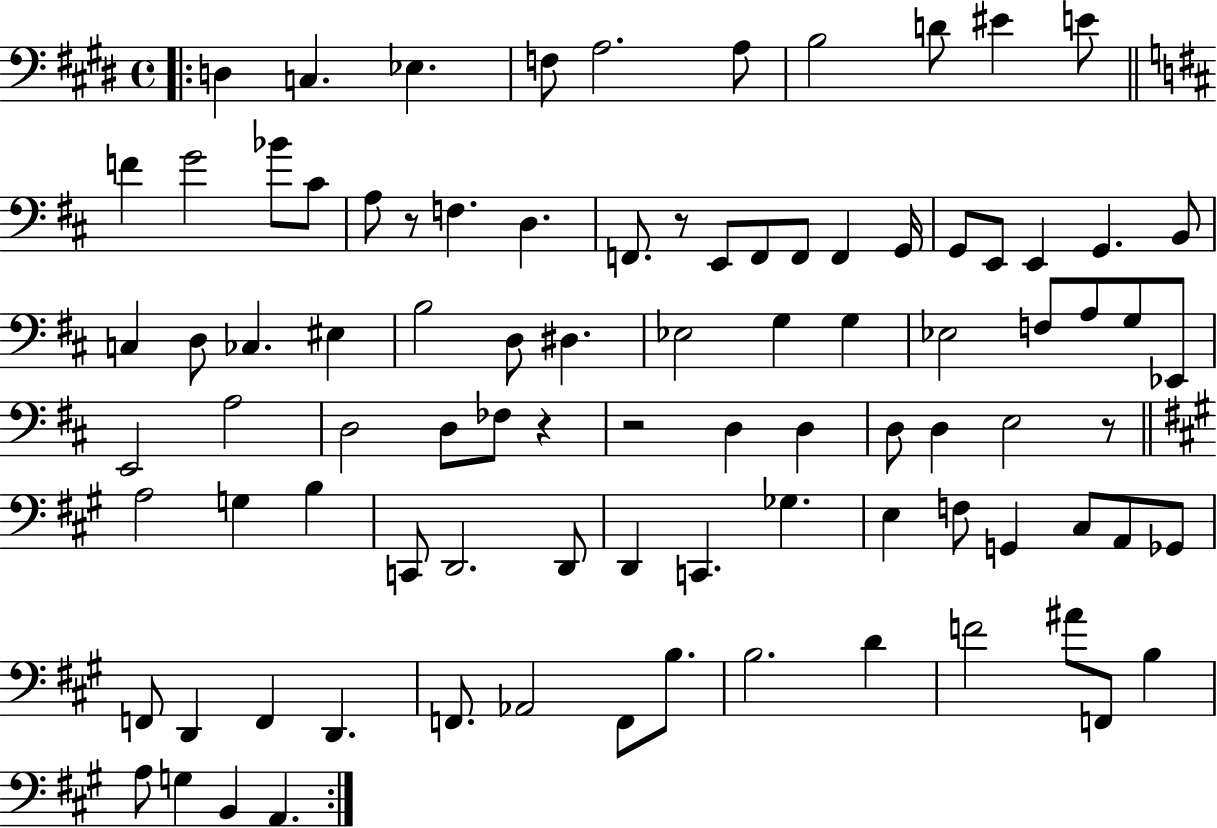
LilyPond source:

{
  \clef bass
  \time 4/4
  \defaultTimeSignature
  \key e \major
  \repeat volta 2 { \bar ".|:" d4 c4. ees4. | f8 a2. a8 | b2 d'8 eis'4 e'8 | \bar "||" \break \key d \major f'4 g'2 bes'8 cis'8 | a8 r8 f4. d4. | f,8. r8 e,8 f,8 f,8 f,4 g,16 | g,8 e,8 e,4 g,4. b,8 | \break c4 d8 ces4. eis4 | b2 d8 dis4. | ees2 g4 g4 | ees2 f8 a8 g8 ees,8 | \break e,2 a2 | d2 d8 fes8 r4 | r2 d4 d4 | d8 d4 e2 r8 | \break \bar "||" \break \key a \major a2 g4 b4 | c,8 d,2. d,8 | d,4 c,4. ges4. | e4 f8 g,4 cis8 a,8 ges,8 | \break f,8 d,4 f,4 d,4. | f,8. aes,2 f,8 b8. | b2. d'4 | f'2 ais'8 f,8 b4 | \break a8 g4 b,4 a,4. | }
}